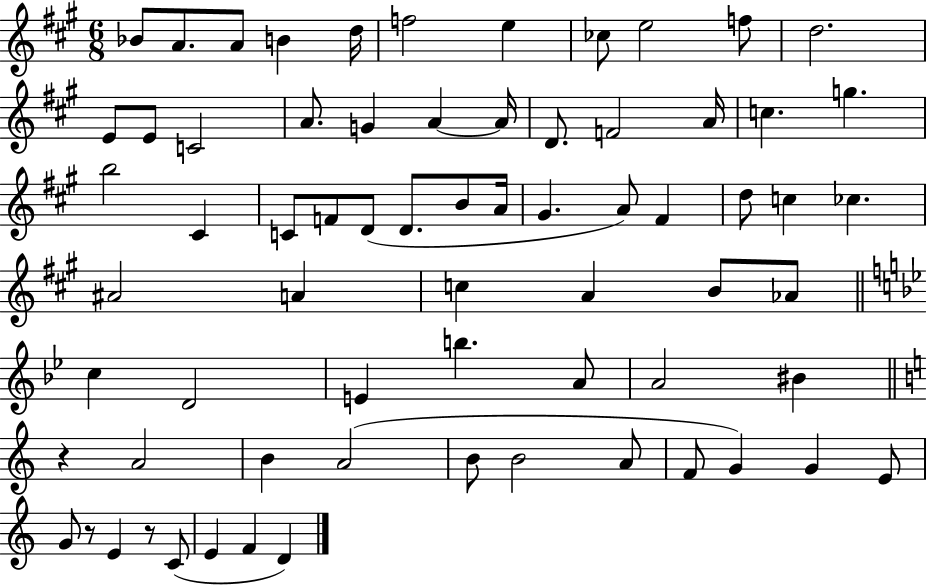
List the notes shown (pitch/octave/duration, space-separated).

Bb4/e A4/e. A4/e B4/q D5/s F5/h E5/q Cb5/e E5/h F5/e D5/h. E4/e E4/e C4/h A4/e. G4/q A4/q A4/s D4/e. F4/h A4/s C5/q. G5/q. B5/h C#4/q C4/e F4/e D4/e D4/e. B4/e A4/s G#4/q. A4/e F#4/q D5/e C5/q Cb5/q. A#4/h A4/q C5/q A4/q B4/e Ab4/e C5/q D4/h E4/q B5/q. A4/e A4/h B#4/q R/q A4/h B4/q A4/h B4/e B4/h A4/e F4/e G4/q G4/q E4/e G4/e R/e E4/q R/e C4/e E4/q F4/q D4/q